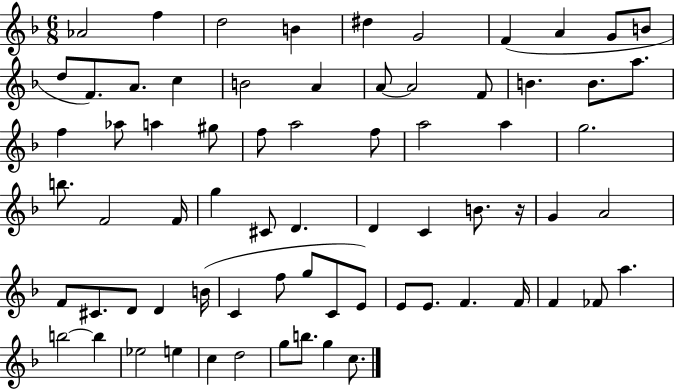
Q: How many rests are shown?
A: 1